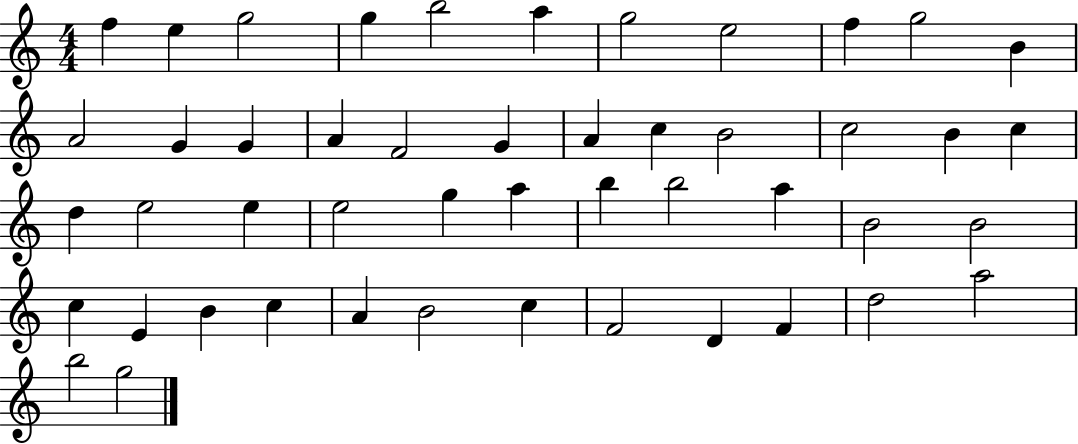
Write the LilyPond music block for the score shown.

{
  \clef treble
  \numericTimeSignature
  \time 4/4
  \key c \major
  f''4 e''4 g''2 | g''4 b''2 a''4 | g''2 e''2 | f''4 g''2 b'4 | \break a'2 g'4 g'4 | a'4 f'2 g'4 | a'4 c''4 b'2 | c''2 b'4 c''4 | \break d''4 e''2 e''4 | e''2 g''4 a''4 | b''4 b''2 a''4 | b'2 b'2 | \break c''4 e'4 b'4 c''4 | a'4 b'2 c''4 | f'2 d'4 f'4 | d''2 a''2 | \break b''2 g''2 | \bar "|."
}